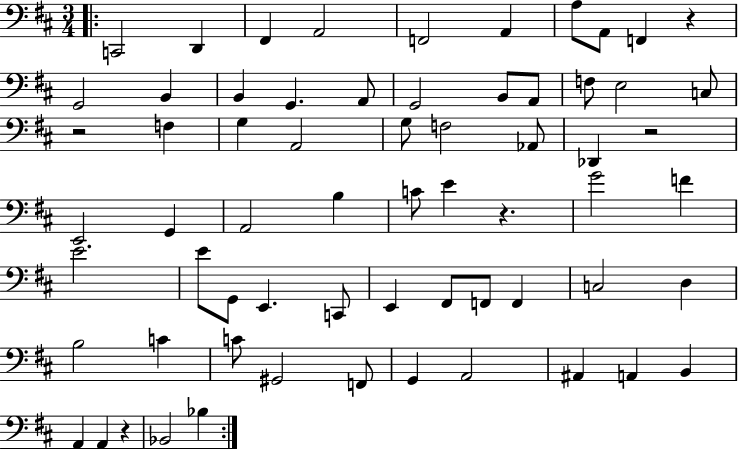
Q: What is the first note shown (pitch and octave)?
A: C2